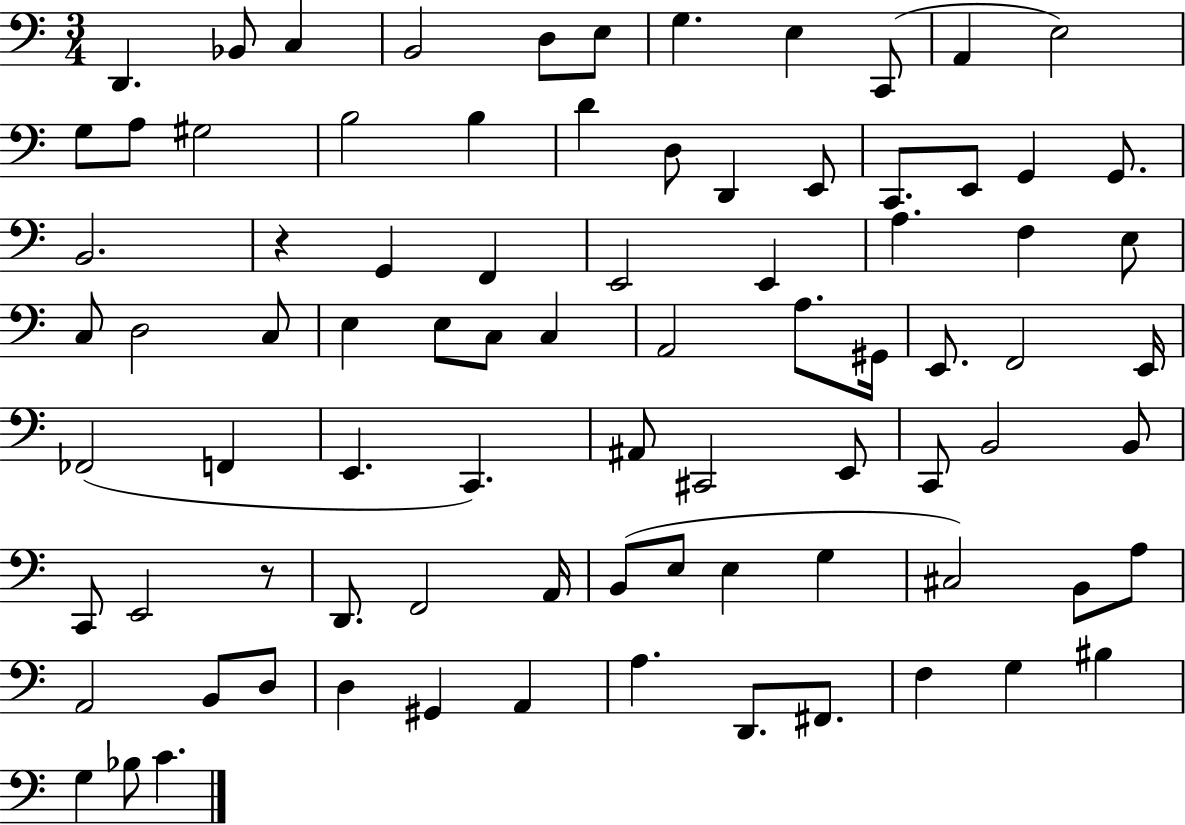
D2/q. Bb2/e C3/q B2/h D3/e E3/e G3/q. E3/q C2/e A2/q E3/h G3/e A3/e G#3/h B3/h B3/q D4/q D3/e D2/q E2/e C2/e. E2/e G2/q G2/e. B2/h. R/q G2/q F2/q E2/h E2/q A3/q. F3/q E3/e C3/e D3/h C3/e E3/q E3/e C3/e C3/q A2/h A3/e. G#2/s E2/e. F2/h E2/s Fb2/h F2/q E2/q. C2/q. A#2/e C#2/h E2/e C2/e B2/h B2/e C2/e E2/h R/e D2/e. F2/h A2/s B2/e E3/e E3/q G3/q C#3/h B2/e A3/e A2/h B2/e D3/e D3/q G#2/q A2/q A3/q. D2/e. F#2/e. F3/q G3/q B#3/q G3/q Bb3/e C4/q.